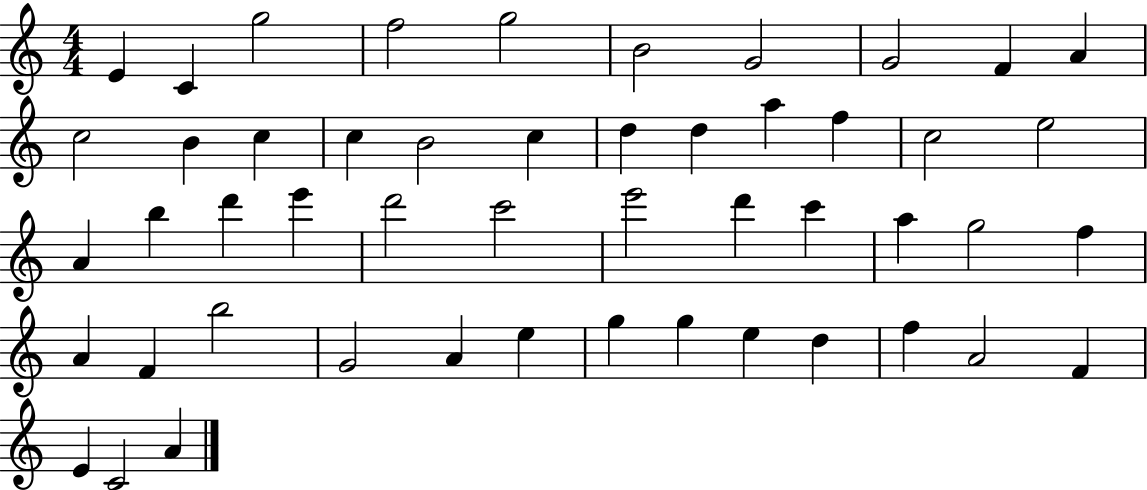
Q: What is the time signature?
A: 4/4